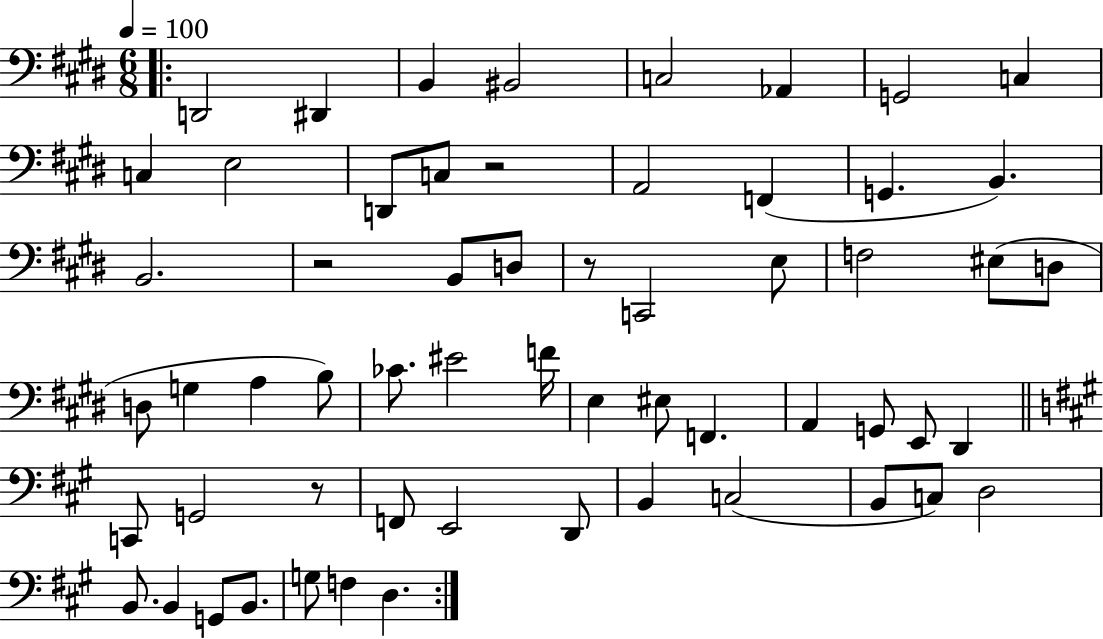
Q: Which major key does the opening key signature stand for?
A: E major